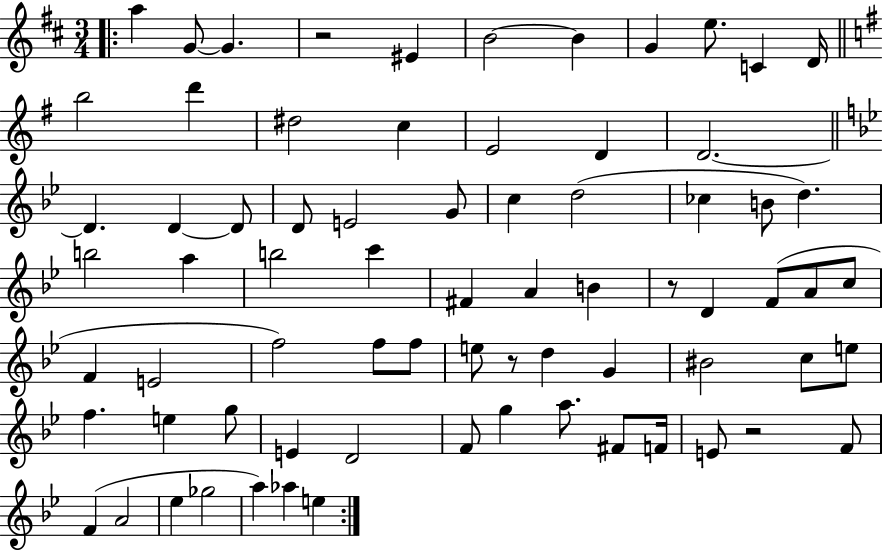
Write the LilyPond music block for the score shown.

{
  \clef treble
  \numericTimeSignature
  \time 3/4
  \key d \major
  \repeat volta 2 { \bar ".|:" a''4 g'8~ g'4. | r2 eis'4 | b'2~ b'4 | g'4 e''8. c'4 d'16 | \break \bar "||" \break \key g \major b''2 d'''4 | dis''2 c''4 | e'2 d'4 | d'2.~ | \break \bar "||" \break \key g \minor d'4. d'4~ d'8 | d'8 e'2 g'8 | c''4 d''2( | ces''4 b'8 d''4.) | \break b''2 a''4 | b''2 c'''4 | fis'4 a'4 b'4 | r8 d'4 f'8( a'8 c''8 | \break f'4 e'2 | f''2) f''8 f''8 | e''8 r8 d''4 g'4 | bis'2 c''8 e''8 | \break f''4. e''4 g''8 | e'4 d'2 | f'8 g''4 a''8. fis'8 f'16 | e'8 r2 f'8 | \break f'4( a'2 | ees''4 ges''2 | a''4) aes''4 e''4 | }
}